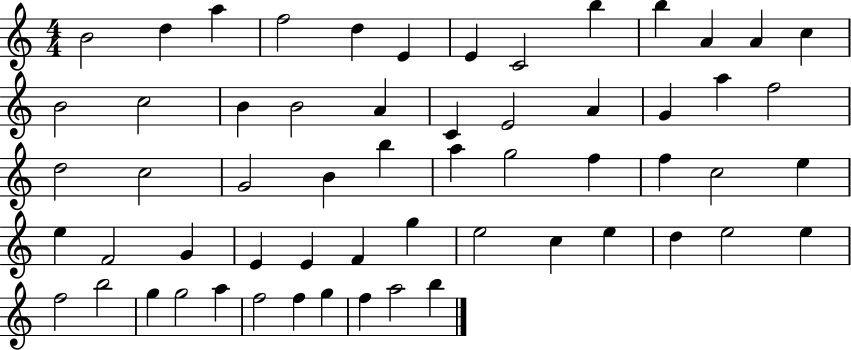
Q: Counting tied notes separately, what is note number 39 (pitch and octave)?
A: E4